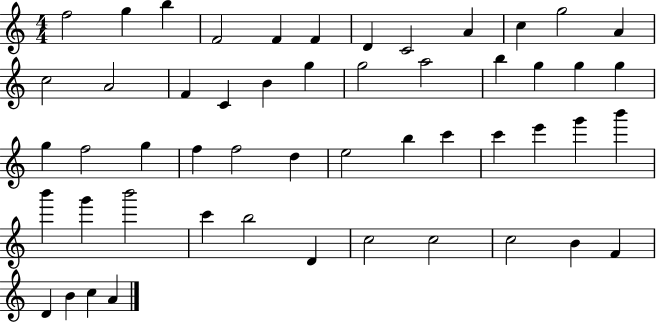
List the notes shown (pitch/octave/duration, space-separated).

F5/h G5/q B5/q F4/h F4/q F4/q D4/q C4/h A4/q C5/q G5/h A4/q C5/h A4/h F4/q C4/q B4/q G5/q G5/h A5/h B5/q G5/q G5/q G5/q G5/q F5/h G5/q F5/q F5/h D5/q E5/h B5/q C6/q C6/q E6/q G6/q B6/q B6/q G6/q B6/h C6/q B5/h D4/q C5/h C5/h C5/h B4/q F4/q D4/q B4/q C5/q A4/q